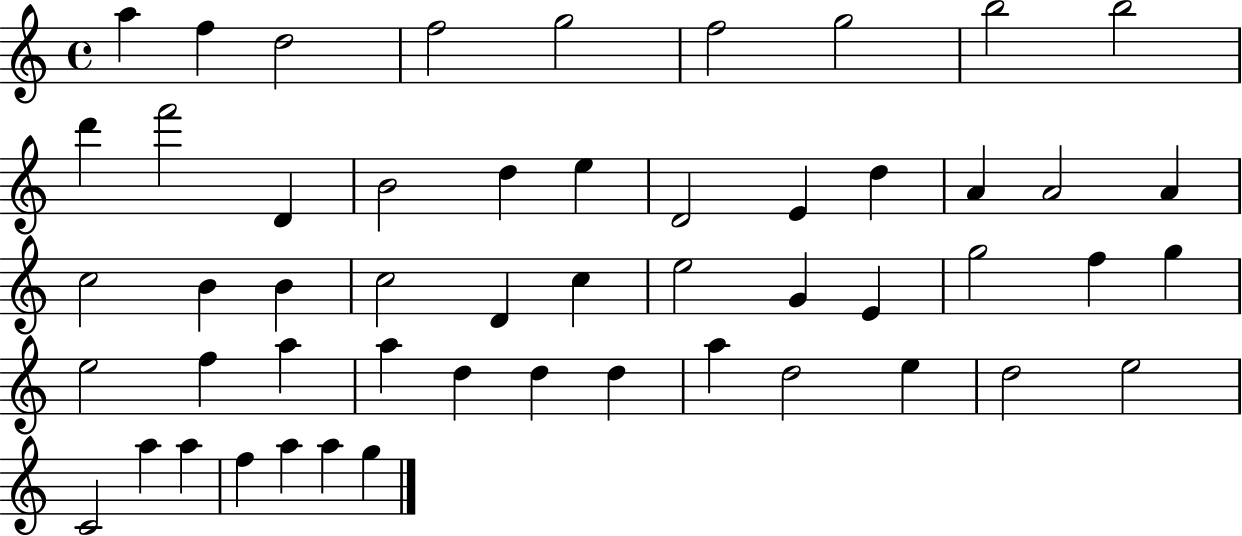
{
  \clef treble
  \time 4/4
  \defaultTimeSignature
  \key c \major
  a''4 f''4 d''2 | f''2 g''2 | f''2 g''2 | b''2 b''2 | \break d'''4 f'''2 d'4 | b'2 d''4 e''4 | d'2 e'4 d''4 | a'4 a'2 a'4 | \break c''2 b'4 b'4 | c''2 d'4 c''4 | e''2 g'4 e'4 | g''2 f''4 g''4 | \break e''2 f''4 a''4 | a''4 d''4 d''4 d''4 | a''4 d''2 e''4 | d''2 e''2 | \break c'2 a''4 a''4 | f''4 a''4 a''4 g''4 | \bar "|."
}